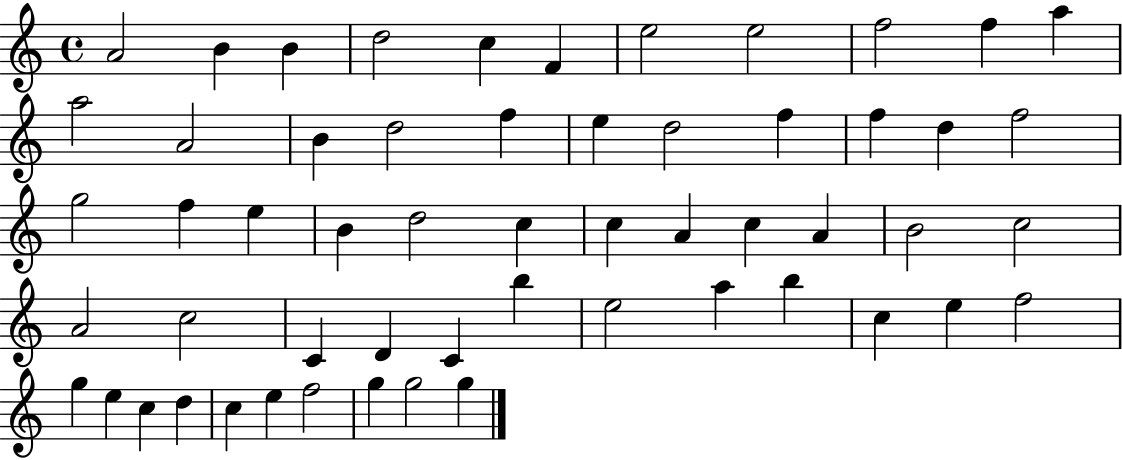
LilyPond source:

{
  \clef treble
  \time 4/4
  \defaultTimeSignature
  \key c \major
  a'2 b'4 b'4 | d''2 c''4 f'4 | e''2 e''2 | f''2 f''4 a''4 | \break a''2 a'2 | b'4 d''2 f''4 | e''4 d''2 f''4 | f''4 d''4 f''2 | \break g''2 f''4 e''4 | b'4 d''2 c''4 | c''4 a'4 c''4 a'4 | b'2 c''2 | \break a'2 c''2 | c'4 d'4 c'4 b''4 | e''2 a''4 b''4 | c''4 e''4 f''2 | \break g''4 e''4 c''4 d''4 | c''4 e''4 f''2 | g''4 g''2 g''4 | \bar "|."
}